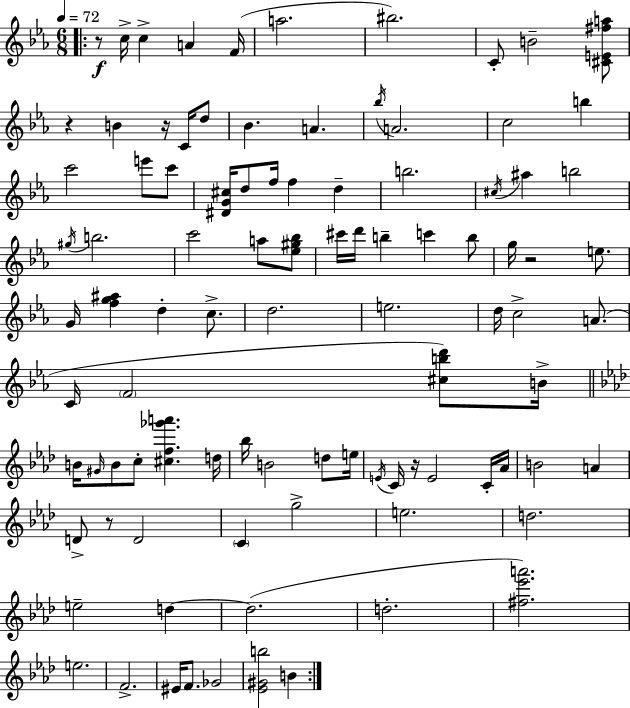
{
  \clef treble
  \numericTimeSignature
  \time 6/8
  \key c \minor
  \tempo 4 = 72
  \repeat volta 2 { \bar ".|:" r8\f c''16-> c''4-> a'4 f'16( | a''2. | bis''2.) | c'8-. b'2-- <cis' e' fis'' a''>8 | \break r4 b'4 r16 c'16 d''8 | bes'4. a'4. | \acciaccatura { bes''16 } a'2. | c''2 b''4 | \break c'''2 e'''8 c'''8 | <dis' g' cis''>16 d''8 f''16 f''4 d''4-- | b''2. | \acciaccatura { cis''16 } ais''4 b''2 | \break \acciaccatura { gis''16 } b''2. | c'''2 a''8 <ees'' gis'' bes''>8 | cis'''16 d'''16 b''4-- c'''4 b''8 | g''16 r2 e''8. | \break g'16 <f'' g'' ais''>4 d''4-. c''8.-> | d''2. | e''2. | d''16 c''2-> a'8.( | \break c'16 \parenthesize f'2 <cis'' b'' d'''>8) b'16-> | \bar "||" \break \key f \minor b'16 \grace { gis'16 } b'8 c''8-. <cis'' f'' ges''' a'''>4. d''16 | bes''16 b'2 d''8 e''16 | \acciaccatura { e'16 } c'16 r16 e'2 c'16-. aes'16 | b'2 a'4 | \break d'8-> r8 d'2 | \parenthesize c'4 g''2-> | e''2. | d''2. | \break e''2-- d''4~ | d''2.( | d''2.-. | <fis'' ees''' a'''>2.) | \break e''2. | f'2.-> | eis'16 f'8. ges'2 | <ees' gis' b''>2 b'4 | \break }
}